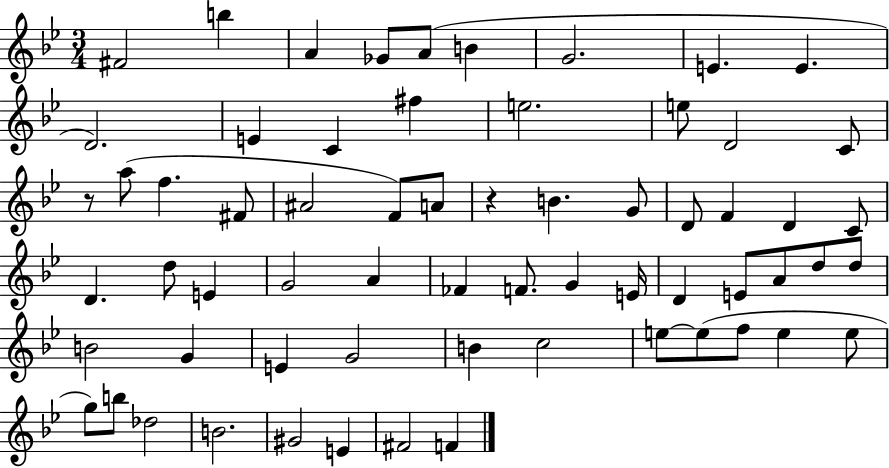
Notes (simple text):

F#4/h B5/q A4/q Gb4/e A4/e B4/q G4/h. E4/q. E4/q. D4/h. E4/q C4/q F#5/q E5/h. E5/e D4/h C4/e R/e A5/e F5/q. F#4/e A#4/h F4/e A4/e R/q B4/q. G4/e D4/e F4/q D4/q C4/e D4/q. D5/e E4/q G4/h A4/q Fb4/q F4/e. G4/q E4/s D4/q E4/e A4/e D5/e D5/e B4/h G4/q E4/q G4/h B4/q C5/h E5/e E5/e F5/e E5/q E5/e G5/e B5/e Db5/h B4/h. G#4/h E4/q F#4/h F4/q